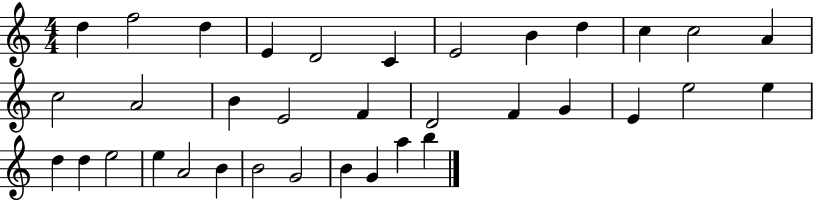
D5/q F5/h D5/q E4/q D4/h C4/q E4/h B4/q D5/q C5/q C5/h A4/q C5/h A4/h B4/q E4/h F4/q D4/h F4/q G4/q E4/q E5/h E5/q D5/q D5/q E5/h E5/q A4/h B4/q B4/h G4/h B4/q G4/q A5/q B5/q